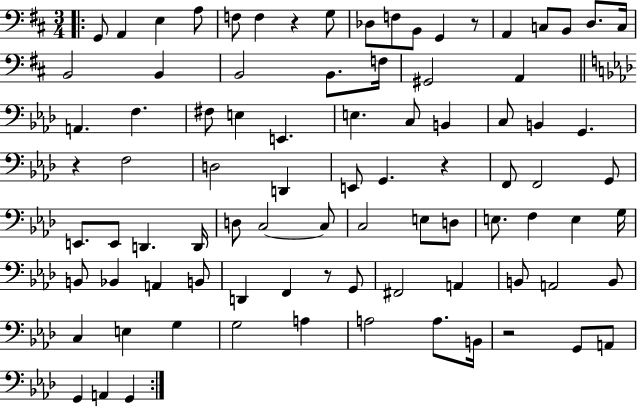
X:1
T:
M:3/4
L:1/8
K:D clef=bass
|: G,, A,,2 E,2 A, | =F, =F,2 z2 G, | _D, =F, B,, G,,2 z | A,,2 =C, B,, D,3/2 =C,/2 |
B,,4 B,,2 | B,,4 B,,3/2 =F,/2 | ^G,,4 A,,2 ||
K:Ab clef=bass
=A,,3 F,3 | ^F, =E,2 =E,,3 | =E,3 C, =B,,2 | C, =B,,2 G,,3 |
z2 F,4 | =D,4 =D,,2 | =E,, G,,3 z2 | F,, F,,4 G,, |
=E,,3/2 =E,, =D,,3 =D,,/2 | =D, C,4- C, | C,4 =E, =D, | =E,3/2 F,2 =E,2 G,/2 |
=B,, _B,,2 =A,,2 =B,, | =D,,2 F,,2 z G,, | ^F,,4 =A,,2 | =B,, =A,,4 =B,, |
C,2 =E,2 G,2 | G,4 =A,2 | =A,4 =A,3/2 =B,,/2 | z4 G,, =A,, |
G,,2 =A,,2 G,,2 :|